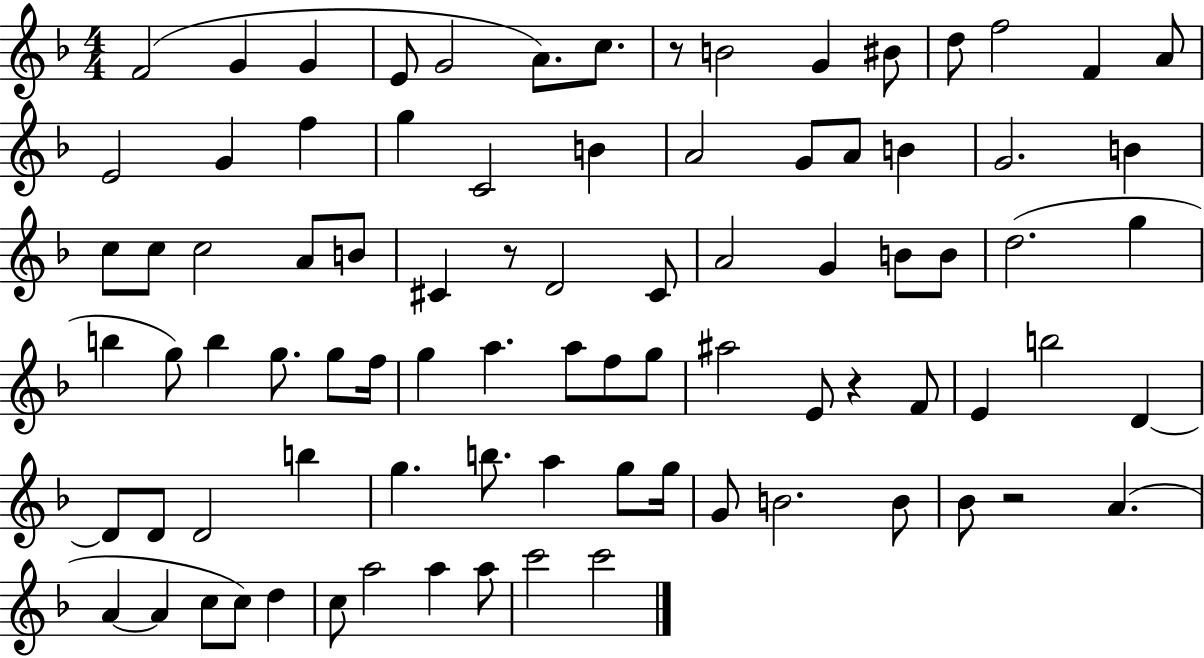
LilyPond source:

{
  \clef treble
  \numericTimeSignature
  \time 4/4
  \key f \major
  f'2( g'4 g'4 | e'8 g'2 a'8.) c''8. | r8 b'2 g'4 bis'8 | d''8 f''2 f'4 a'8 | \break e'2 g'4 f''4 | g''4 c'2 b'4 | a'2 g'8 a'8 b'4 | g'2. b'4 | \break c''8 c''8 c''2 a'8 b'8 | cis'4 r8 d'2 cis'8 | a'2 g'4 b'8 b'8 | d''2.( g''4 | \break b''4 g''8) b''4 g''8. g''8 f''16 | g''4 a''4. a''8 f''8 g''8 | ais''2 e'8 r4 f'8 | e'4 b''2 d'4~ | \break d'8 d'8 d'2 b''4 | g''4. b''8. a''4 g''8 g''16 | g'8 b'2. b'8 | bes'8 r2 a'4.( | \break a'4~ a'4 c''8 c''8) d''4 | c''8 a''2 a''4 a''8 | c'''2 c'''2 | \bar "|."
}